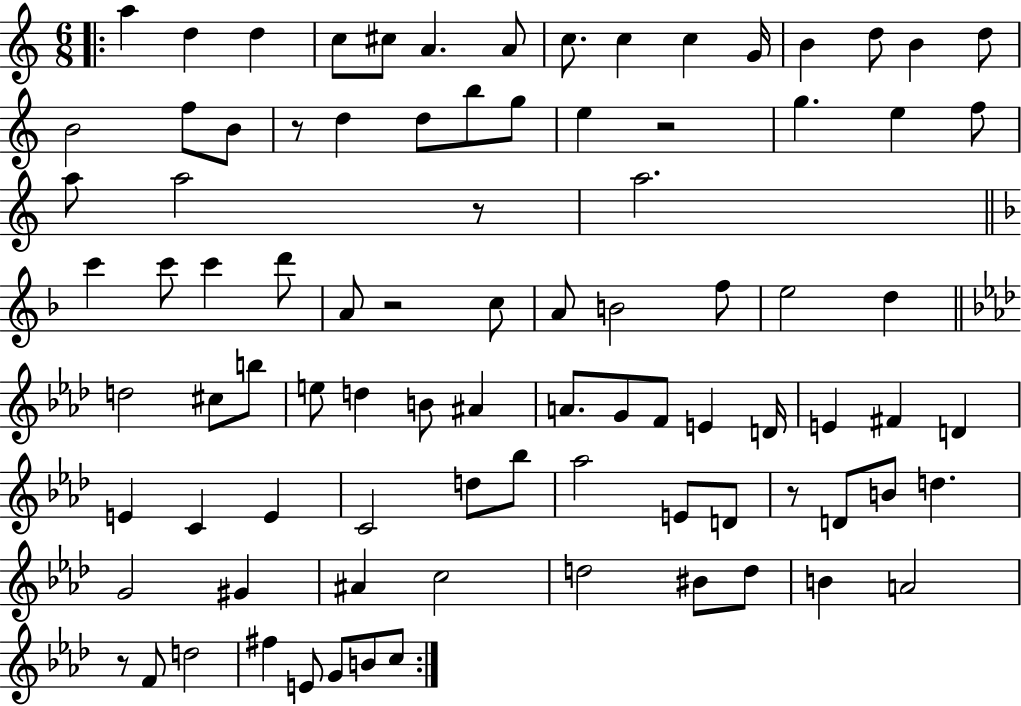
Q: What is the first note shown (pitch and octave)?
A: A5